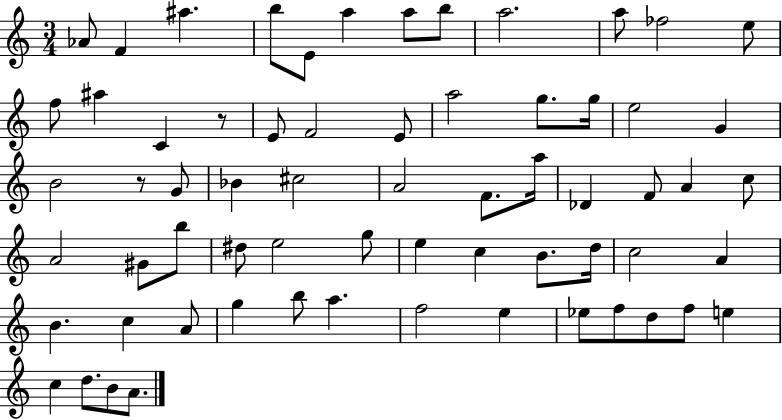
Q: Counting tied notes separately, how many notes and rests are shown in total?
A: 65